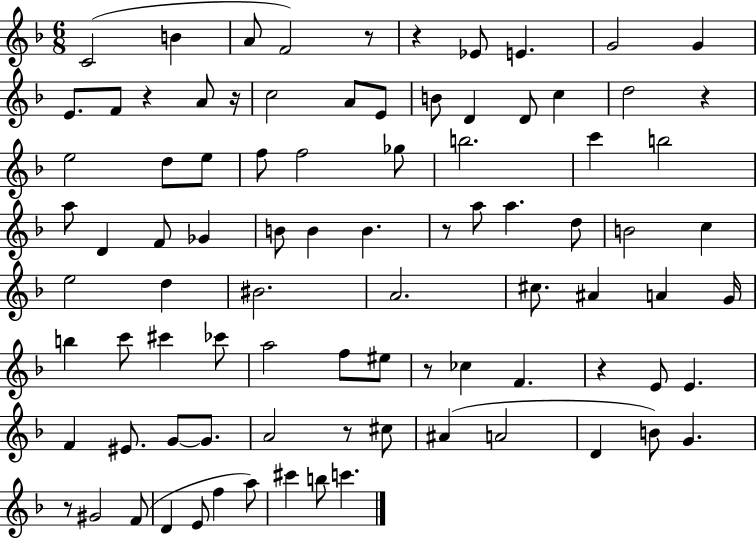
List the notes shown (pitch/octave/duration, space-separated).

C4/h B4/q A4/e F4/h R/e R/q Eb4/e E4/q. G4/h G4/q E4/e. F4/e R/q A4/e R/s C5/h A4/e E4/e B4/e D4/q D4/e C5/q D5/h R/q E5/h D5/e E5/e F5/e F5/h Gb5/e B5/h. C6/q B5/h A5/e D4/q F4/e Gb4/q B4/e B4/q B4/q. R/e A5/e A5/q. D5/e B4/h C5/q E5/h D5/q B#4/h. A4/h. C#5/e. A#4/q A4/q G4/s B5/q C6/e C#6/q Cb6/e A5/h F5/e E#5/e R/e Cb5/q F4/q. R/q E4/e E4/q. F4/q E#4/e. G4/e G4/e. A4/h R/e C#5/e A#4/q A4/h D4/q B4/e G4/q. R/e G#4/h F4/e D4/q E4/e F5/q A5/e C#6/q B5/e C6/q.